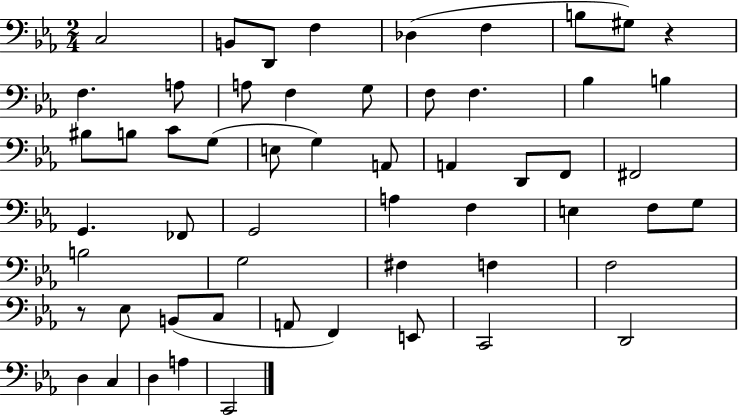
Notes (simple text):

C3/h B2/e D2/e F3/q Db3/q F3/q B3/e G#3/e R/q F3/q. A3/e A3/e F3/q G3/e F3/e F3/q. Bb3/q B3/q B#3/e B3/e C4/e G3/e E3/e G3/q A2/e A2/q D2/e F2/e F#2/h G2/q. Fb2/e G2/h A3/q F3/q E3/q F3/e G3/e B3/h G3/h F#3/q F3/q F3/h R/e Eb3/e B2/e C3/e A2/e F2/q E2/e C2/h D2/h D3/q C3/q D3/q A3/q C2/h